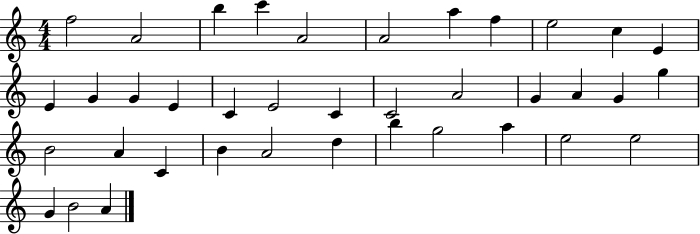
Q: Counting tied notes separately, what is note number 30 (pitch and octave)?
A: D5